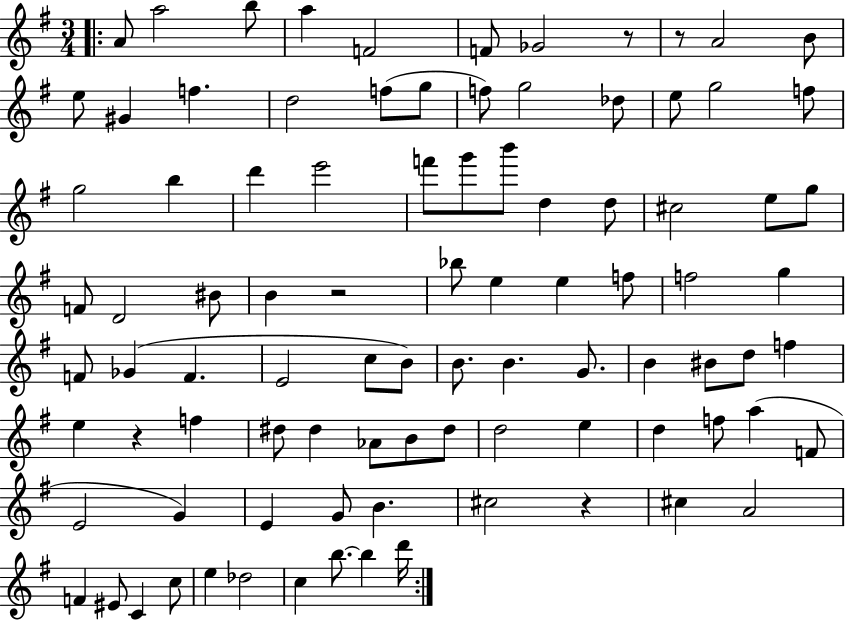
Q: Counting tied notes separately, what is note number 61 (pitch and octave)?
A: Ab4